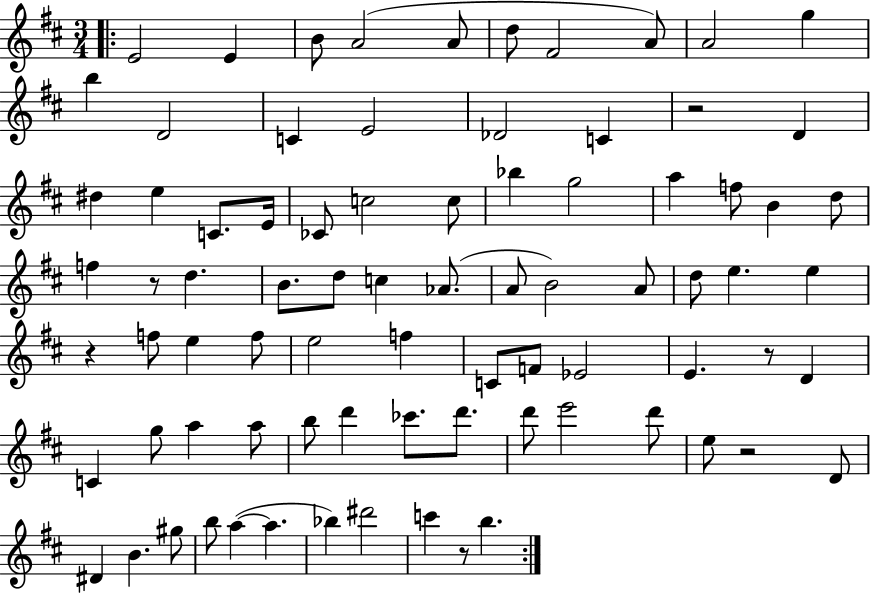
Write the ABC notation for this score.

X:1
T:
M:3/4
L:1/8
K:D
|: E4 E2 | B (A4 A | d F4 A) | A4 g2 |
b2 D4 | =C2 E4 | _D4 =C2 | z4 D2 |
^d2 e2 =C3/2 E/2 | _C =c4 =c | _b2 g4 | a2 =f B2 d |
=f2 z d3 | B3/2 d =c2 (_A3/2 | A B4) A | d e3 e2 |
z2 =f e2 =f | e4 =f2 | =C =F _E4 | E3 z D2 |
=C2 g a2 a | b d'2 _c'3/2 d'3/2 | d' e'4 d' | e z4 D |
^D2 B3 ^g | b (a2- a3 | _b2) ^d'4 | =c'2 z b3 :|